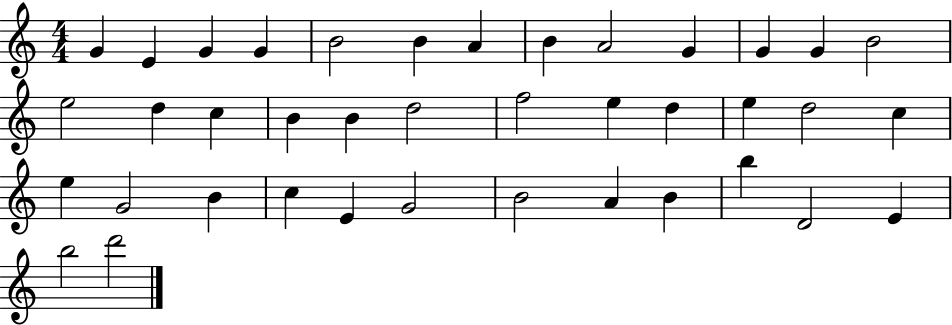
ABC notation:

X:1
T:
M:4/4
L:1/8
K:C
G2 E2 G2 G2 | B4 B2 A2 | B2 A4 G2 | G2 G2 B4 |
e4 d2 c2 | B2 B2 d4 | f4 e2 d2 | e2 d4 c2 |
e2 G4 B2 | c2 E2 G4 | B4 A2 B2 | b2 D4 E2 |
b4 d'4 |]